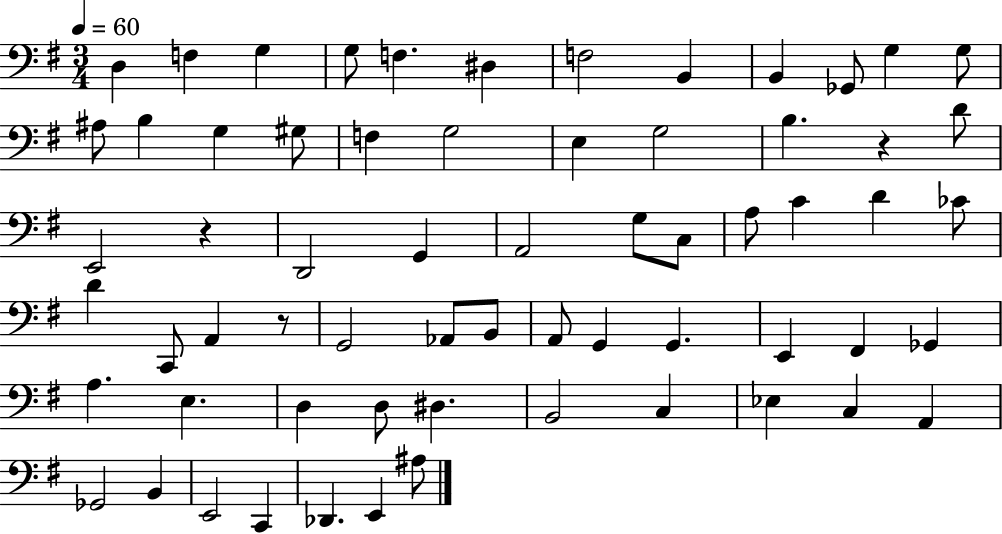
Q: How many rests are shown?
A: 3